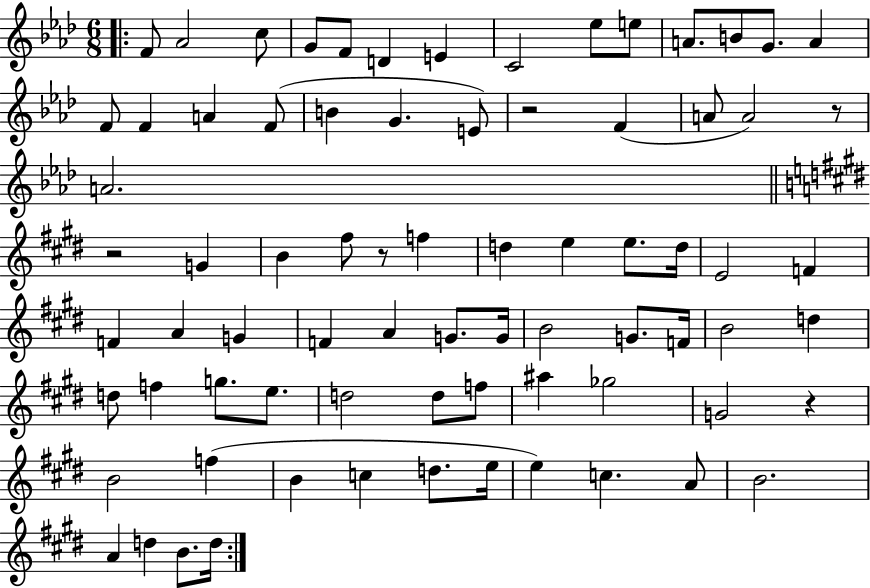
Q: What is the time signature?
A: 6/8